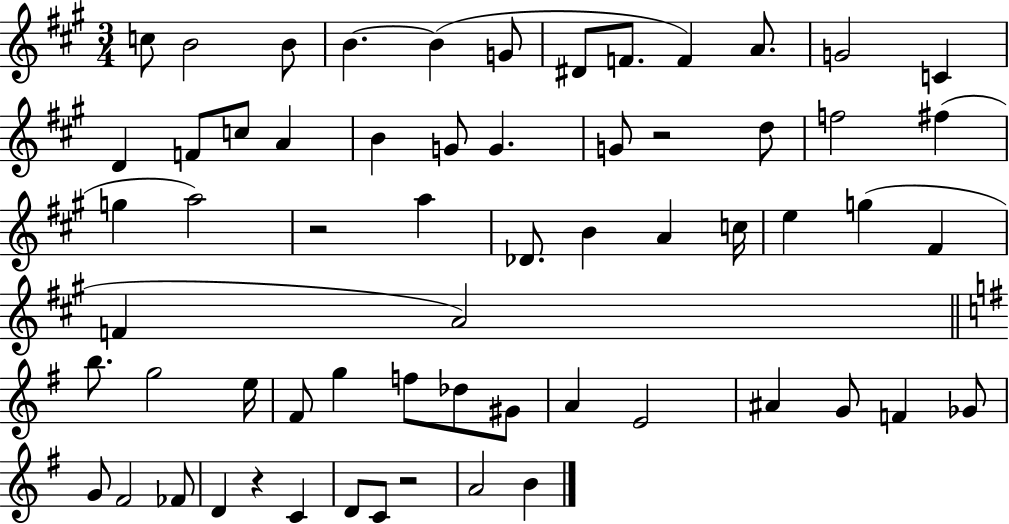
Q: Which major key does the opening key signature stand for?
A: A major